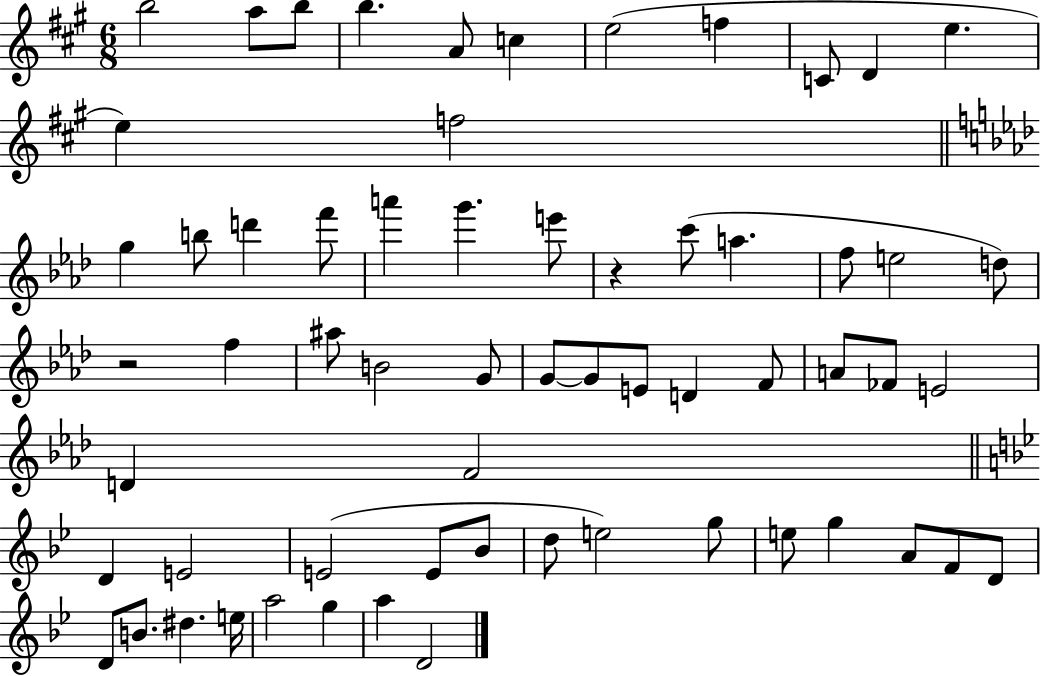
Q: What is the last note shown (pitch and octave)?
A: D4